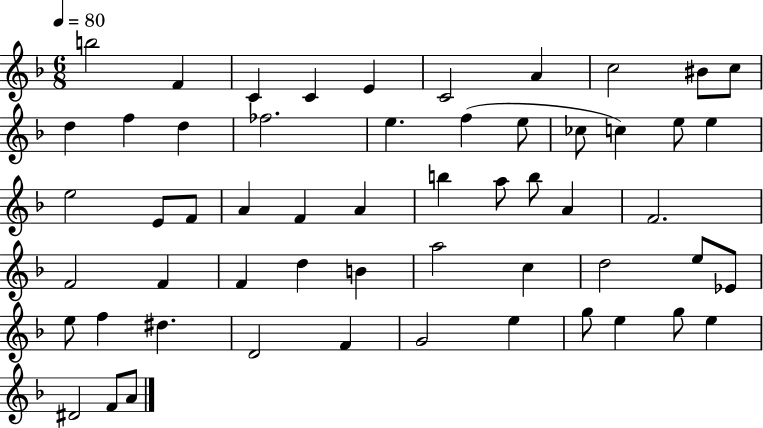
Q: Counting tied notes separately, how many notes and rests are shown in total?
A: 56